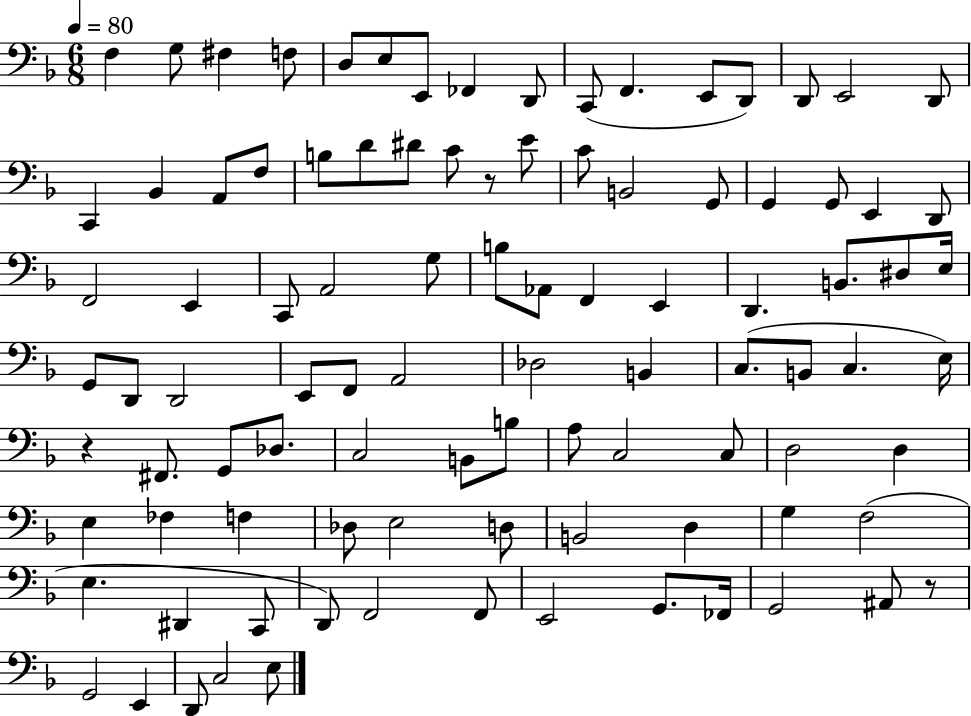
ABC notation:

X:1
T:
M:6/8
L:1/8
Q:1/4=80
K:F clef=bass
F,2 G, ^F,2 =F, | D, E, E,, _F,,2 D,, | (C,, F,,3 E,, D,,) | D,, E,,4 D,, |
C,,2 B,,2 A,, F, | =B, D ^D C z E | C =B,,4 G,, | G,,2 G,, E,,2 D,, |
F,,4 E,,2 | C,, A,,4 G, | =B, _A,, F,,2 E,,2 | D,,3 =B,,3/2 ^D, E,/2 |
G,, D,, D,,4 | E,, F,, A,,4 | _D,4 =B,,2 | (C,3/2 =B,, C,3 E,/2) |
z2 ^F,,3/2 G,, _D,3/2 | C,4 =B,, =B, | A, C,4 C, | D,4 D,2 |
E,2 _F,2 =F,2 | _D, E,4 =D, | =B,,4 D,2 | G,2 (F,4 |
E,3 ^D,,2 C,, | D,,) F,,4 F,, | E,,4 G,,3/2 _F,,/2 | G,,4 ^A,, z |
G,,4 E,,2 | D,, C,4 E, |]